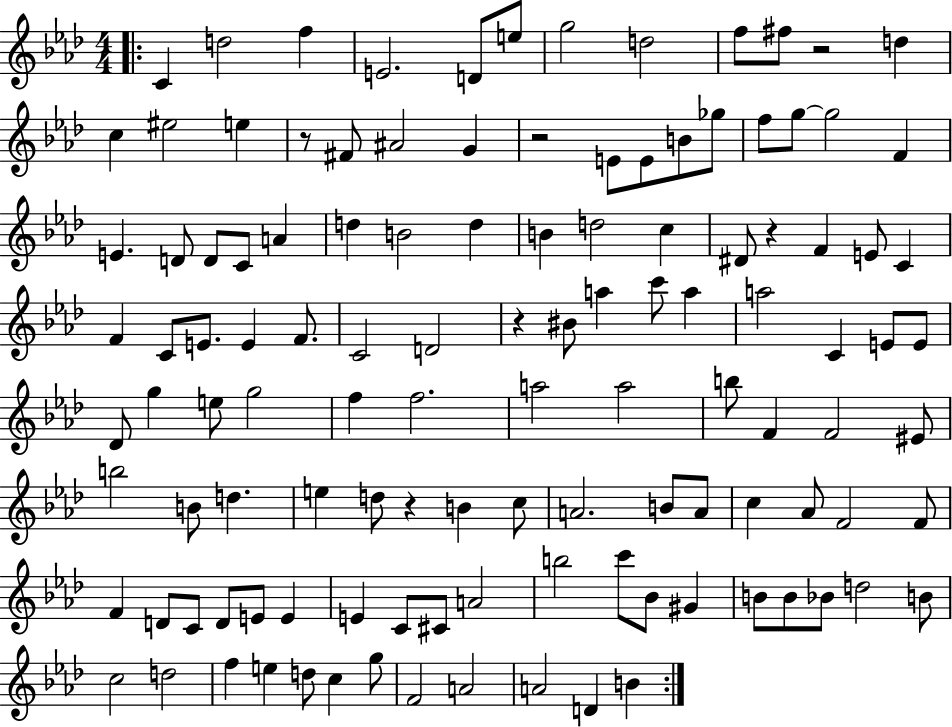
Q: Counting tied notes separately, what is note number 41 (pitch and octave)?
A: F4